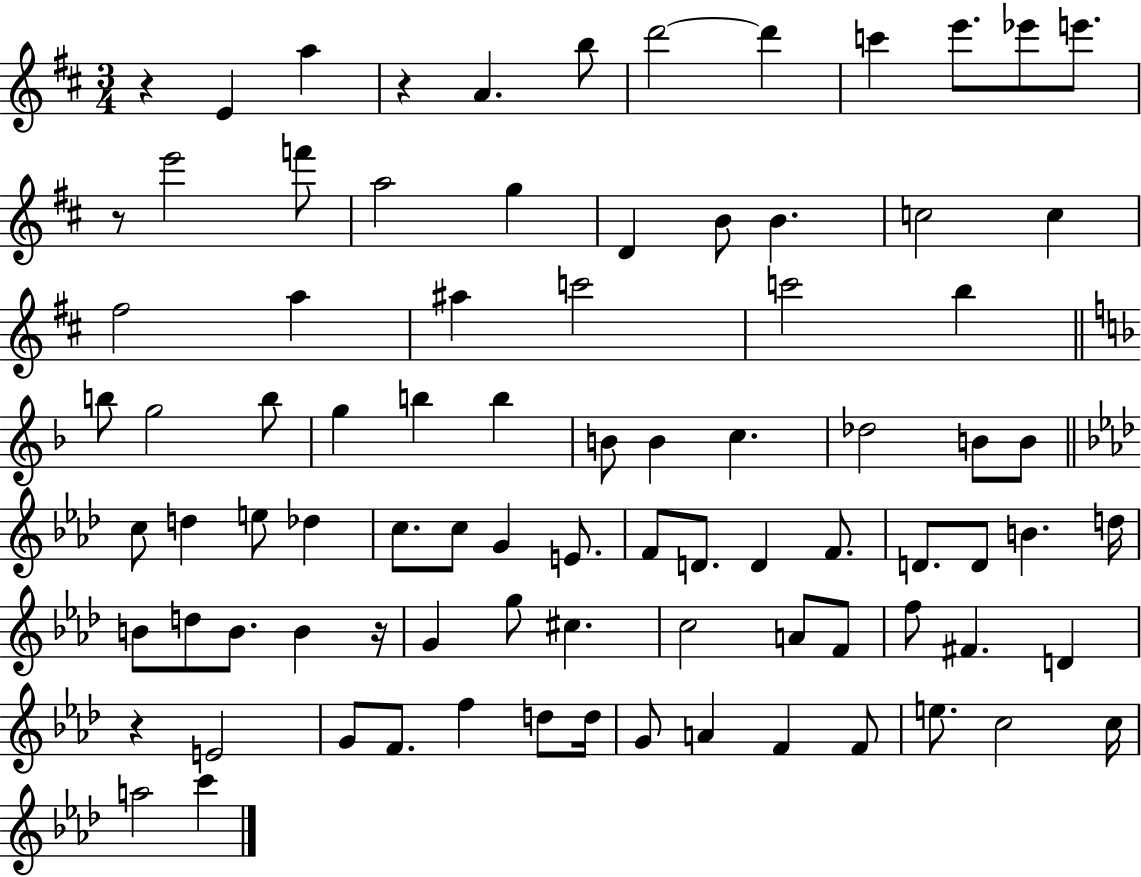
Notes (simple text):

R/q E4/q A5/q R/q A4/q. B5/e D6/h D6/q C6/q E6/e. Eb6/e E6/e. R/e E6/h F6/e A5/h G5/q D4/q B4/e B4/q. C5/h C5/q F#5/h A5/q A#5/q C6/h C6/h B5/q B5/e G5/h B5/e G5/q B5/q B5/q B4/e B4/q C5/q. Db5/h B4/e B4/e C5/e D5/q E5/e Db5/q C5/e. C5/e G4/q E4/e. F4/e D4/e. D4/q F4/e. D4/e. D4/e B4/q. D5/s B4/e D5/e B4/e. B4/q R/s G4/q G5/e C#5/q. C5/h A4/e F4/e F5/e F#4/q. D4/q R/q E4/h G4/e F4/e. F5/q D5/e D5/s G4/e A4/q F4/q F4/e E5/e. C5/h C5/s A5/h C6/q